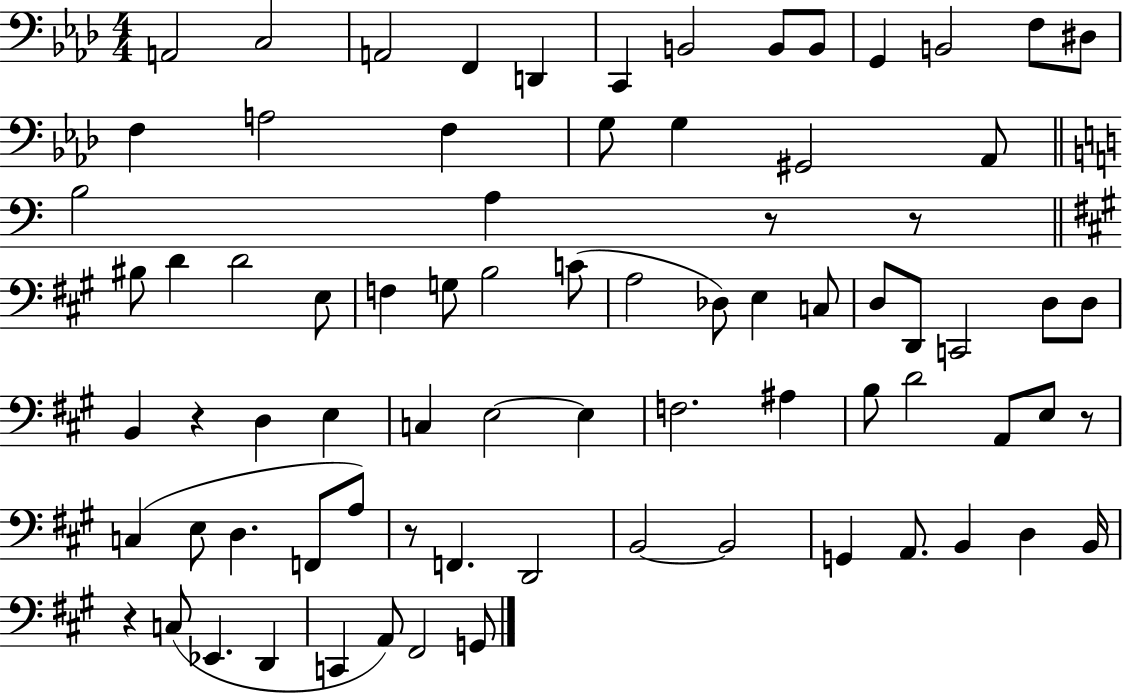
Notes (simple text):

A2/h C3/h A2/h F2/q D2/q C2/q B2/h B2/e B2/e G2/q B2/h F3/e D#3/e F3/q A3/h F3/q G3/e G3/q G#2/h Ab2/e B3/h A3/q R/e R/e B#3/e D4/q D4/h E3/e F3/q G3/e B3/h C4/e A3/h Db3/e E3/q C3/e D3/e D2/e C2/h D3/e D3/e B2/q R/q D3/q E3/q C3/q E3/h E3/q F3/h. A#3/q B3/e D4/h A2/e E3/e R/e C3/q E3/e D3/q. F2/e A3/e R/e F2/q. D2/h B2/h B2/h G2/q A2/e. B2/q D3/q B2/s R/q C3/e Eb2/q. D2/q C2/q A2/e F#2/h G2/e